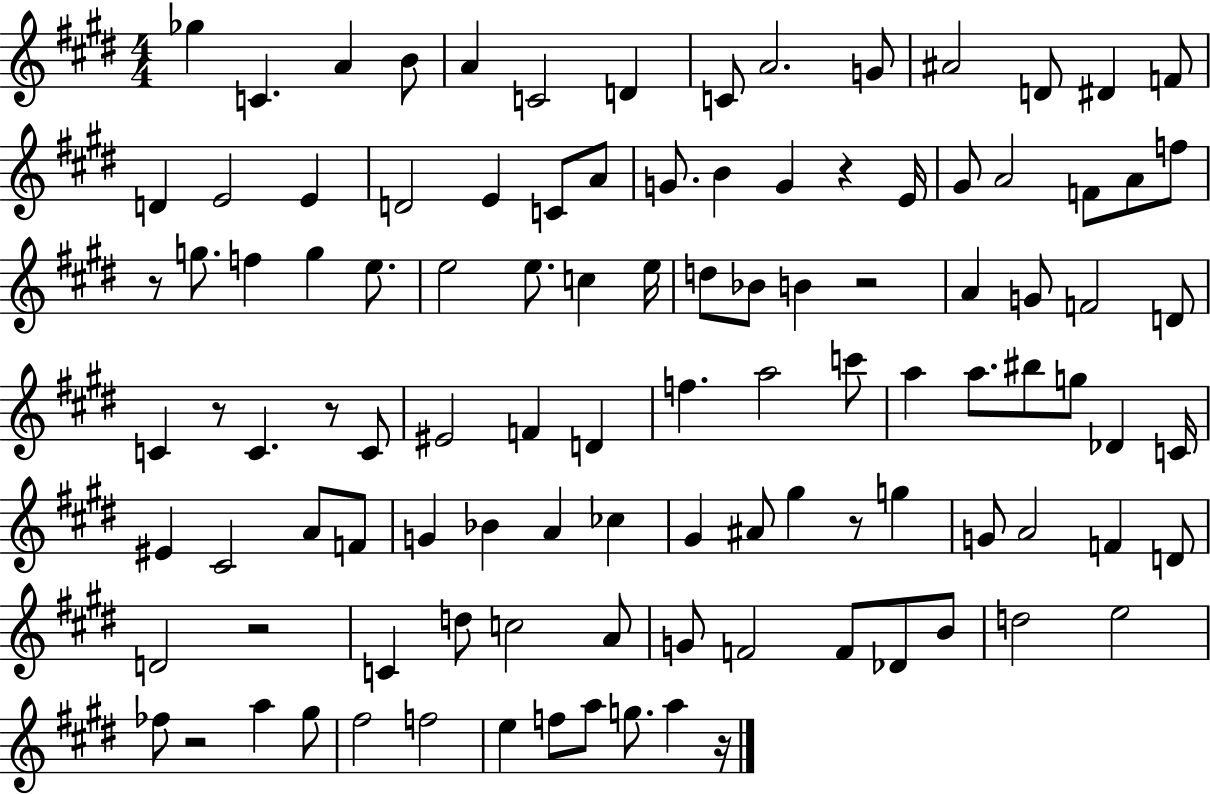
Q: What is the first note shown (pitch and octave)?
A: Gb5